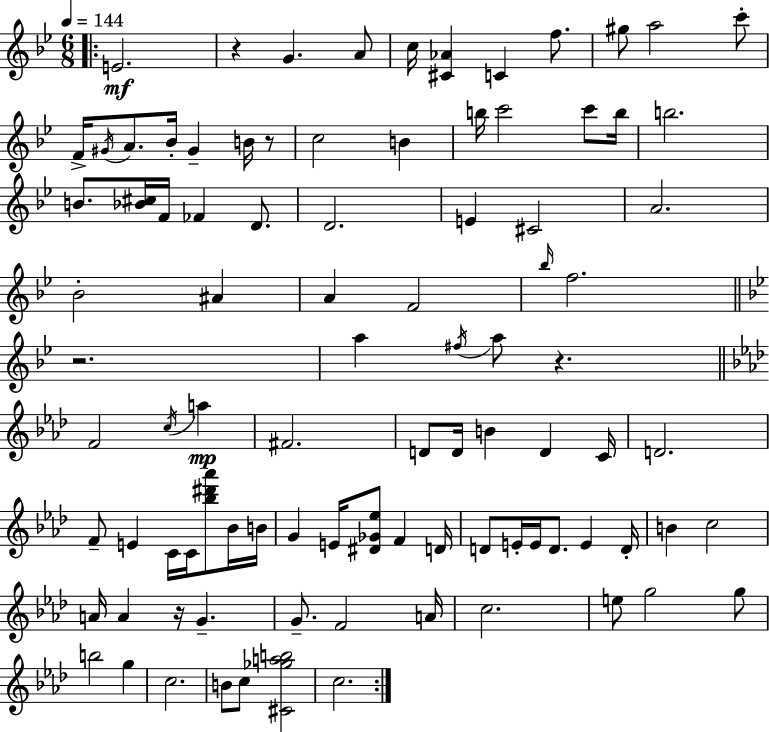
X:1
T:
M:6/8
L:1/8
Q:1/4=144
K:Gm
|: !mf!=E6 | z2 G3 A | c/2 [^C_A]2 =C2 f3/2 | ^g a4 .c' |
!accent!F/2 {/^G/2} A3/2 .B/2 !tenuto!^G2 =B/2 z | c4 =B2 | =b/2 c'4 c' =b/2 | =b6 |
=B3/2 [_B^c]/2 F/2 _F2 D3/2 | D6 | =E2 ^C4 | A6 |
.B4 ^A2 | A2 F4 | {b/2} f6 ||
K:Gm
z6 | a2 {/^f/2} a z3 ||
K:Ab
F4 {/c/2} !mp!=a2 | ^F6 | =D =D/2 =B2 =D2 C/2 | =D6 |
!tenuto!F =E2 C/2 C/2 [b^d'a'] B/2 =B/2 | G2 =E/2 [^D_G_e] F2 =D/2 | =D .=E/2 =E/2 =D3/2 =E2 .=D/2 | =B2 c4 |
=A/2 =A2 z/2 !tenuto!G3 | !tenuto!G3/2 F4 =A/2 | c6 | =e g4 g |
=b4 g2 | c6 | =B c [^C_g=a=b]4 | c6 :|